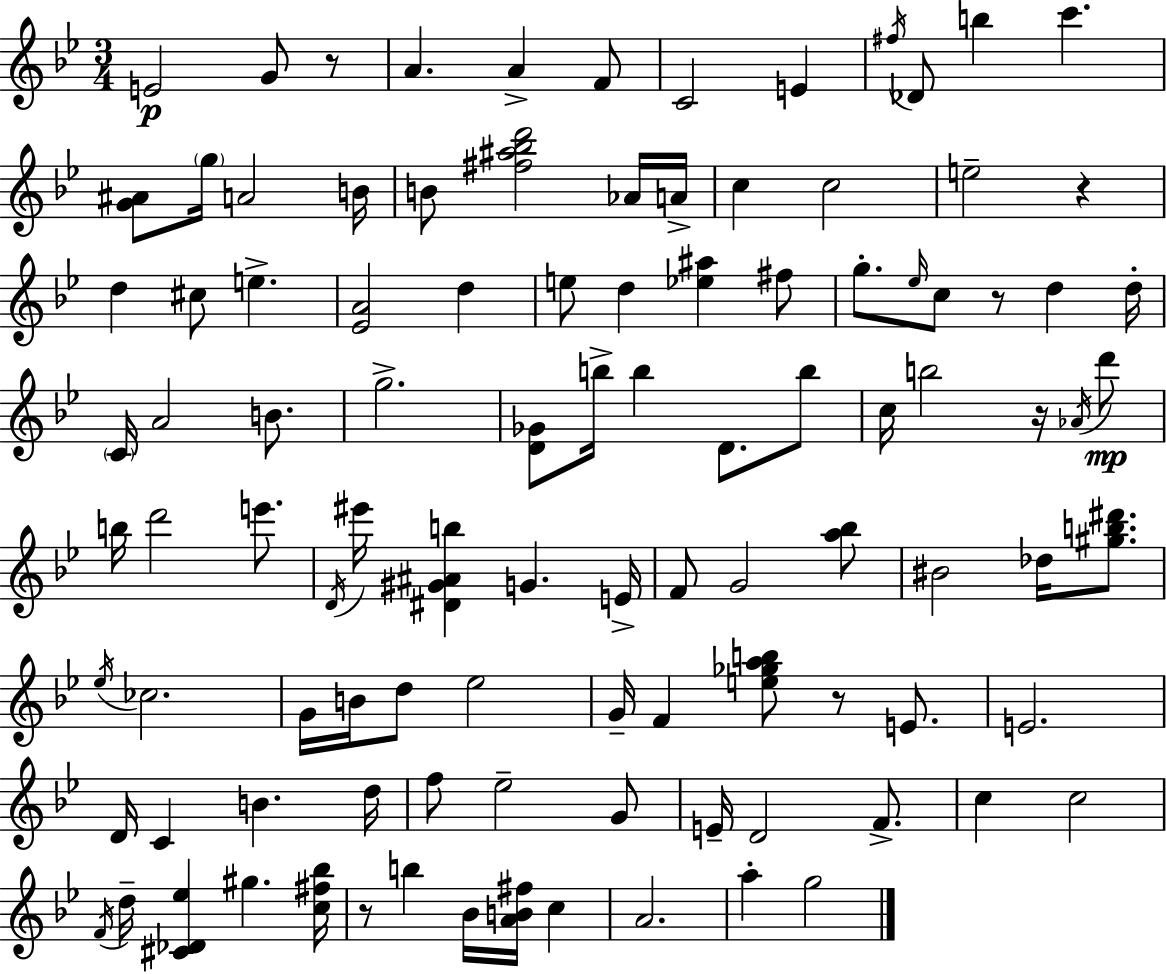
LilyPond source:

{
  \clef treble
  \numericTimeSignature
  \time 3/4
  \key g \minor
  e'2\p g'8 r8 | a'4. a'4-> f'8 | c'2 e'4 | \acciaccatura { fis''16 } des'8 b''4 c'''4. | \break <g' ais'>8 \parenthesize g''16 a'2 b'16 | b'8 <fis'' ais'' bes'' d'''>2 aes'16 a'16-> | c''4 c''2 | e''2-- r4 | \break d''4 cis''8 e''4.-> | <ees' a'>2 d''4 | e''8 d''4 <ees'' ais''>4 fis''8 | g''8.-. \grace { ees''16 } c''8 r8 d''4 d''16-. | \break \parenthesize c'16 a'2 b'8. | g''2.-> | <d' ges'>8 b''16-> b''4 d'8. b''8 | c''16 b''2 r16 \acciaccatura { aes'16 } d'''8\mp | \break b''16 d'''2 e'''8. | \acciaccatura { d'16 } eis'''16 <dis' gis' ais' b''>4 g'4. e'16-> | f'8 g'2 <a'' bes''>8 | bis'2 des''16 <gis'' b'' dis'''>8. | \break \acciaccatura { ees''16 } ces''2. | g'16 b'16 d''8 ees''2 | g'16-- f'4 <e'' ges'' a'' b''>8 r8 e'8. | e'2. | \break d'16 c'4 b'4. d''16 | f''8 ees''2-- g'8 | e'16-- d'2 f'8.-> | c''4 c''2 | \break \acciaccatura { f'16 } d''16-- <cis' des' ees''>4 gis''4. <c'' fis'' bes''>16 | r8 b''4 bes'16 <a' b' fis''>16 c''4 | a'2. | a''4-. g''2 | \break \bar "|."
}